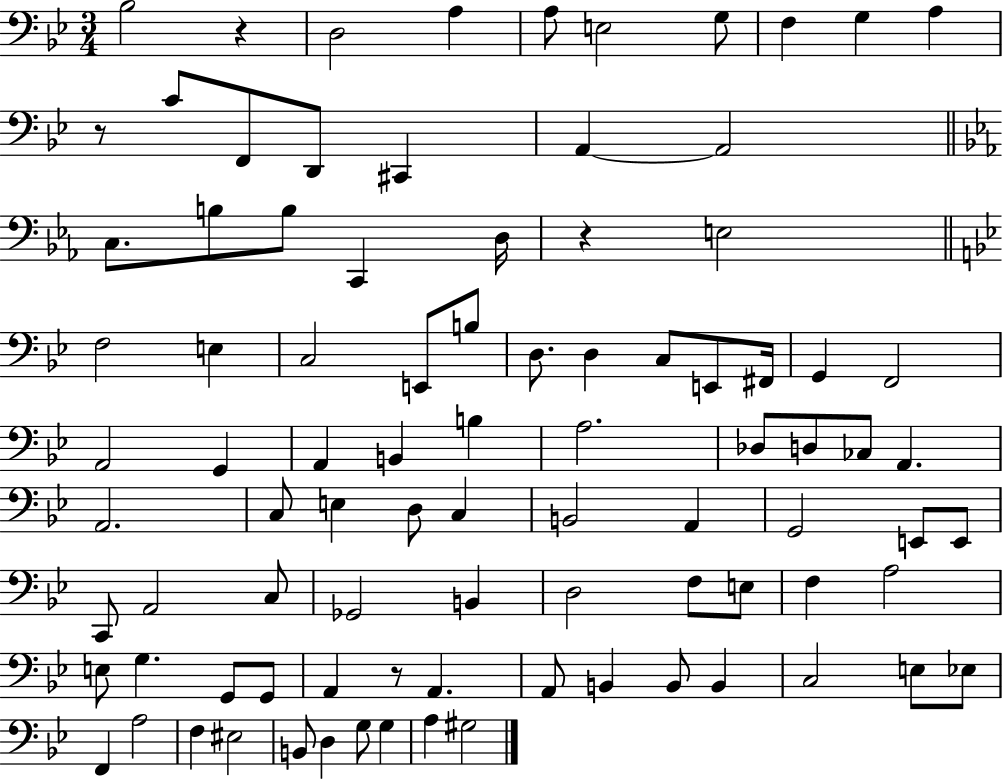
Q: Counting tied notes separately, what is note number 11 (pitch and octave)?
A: F2